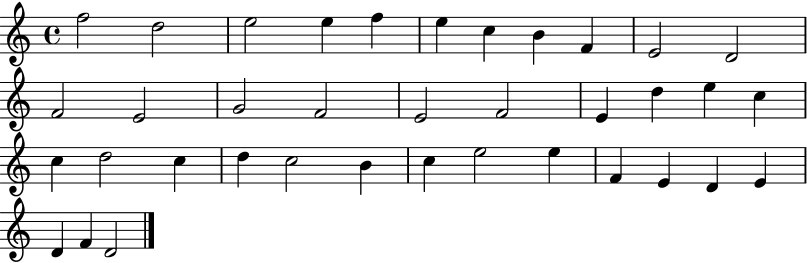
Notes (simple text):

F5/h D5/h E5/h E5/q F5/q E5/q C5/q B4/q F4/q E4/h D4/h F4/h E4/h G4/h F4/h E4/h F4/h E4/q D5/q E5/q C5/q C5/q D5/h C5/q D5/q C5/h B4/q C5/q E5/h E5/q F4/q E4/q D4/q E4/q D4/q F4/q D4/h